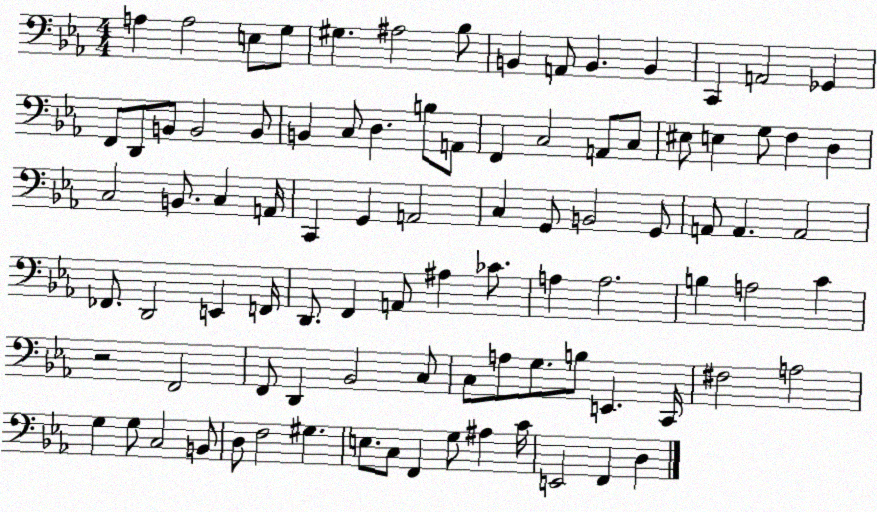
X:1
T:
M:4/4
L:1/8
K:Eb clef=bass
=A,2 =A,4 =E, G, | ^G,3 ^A,4 B, | =B,,2 =A,, =B,,3 =B,,2 | C,,2 =A,,4 _G,,2 |
F,, D,, =B,, =B,,4 =B,, | =B,,2 C, D,3 =B, =A,, | F,,2 C,4 =A,, C, | ^E, =E,2 G, F,2 D,2 |
C,4 =B,,3/2 C,2 =A,,/2 | C,,2 G,,2 =A,,4 | C,2 G,, =B,,4 G,, | =A,, =A,,3 =A,,4 |
_F,,3/2 D,,4 =E,,2 =F,,/2 | D,,3/2 F,,2 =A,, ^A,2 _C3/2 | =A,2 =A,6 | =B,2 =A,4 C2 |
z4 F,,4 | F,, D,,2 B,,4 C, | C, =A, G,3/2 =B, =E,,3 C,,/2 | ^F,4 =A,4 |
G,2 G, C,4 =B,, | D, F,4 ^G,3 | =E,3/2 C, F,,2 G, ^A,2 C/2 | =E,,4 F,,2 D,2 |]